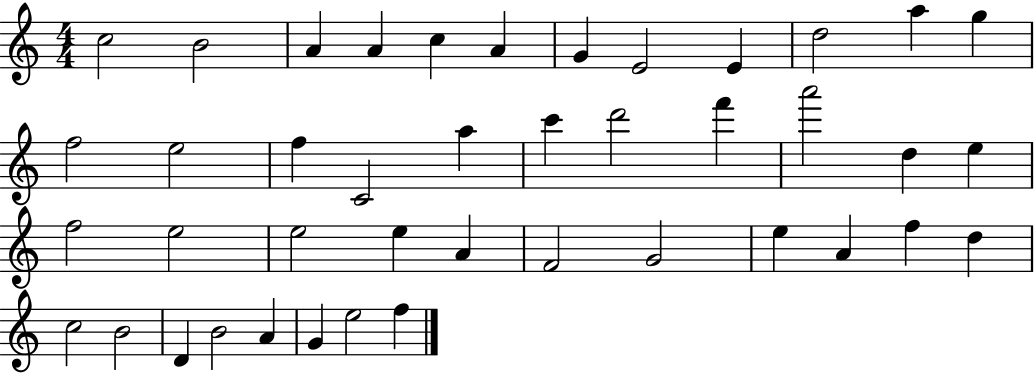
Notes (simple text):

C5/h B4/h A4/q A4/q C5/q A4/q G4/q E4/h E4/q D5/h A5/q G5/q F5/h E5/h F5/q C4/h A5/q C6/q D6/h F6/q A6/h D5/q E5/q F5/h E5/h E5/h E5/q A4/q F4/h G4/h E5/q A4/q F5/q D5/q C5/h B4/h D4/q B4/h A4/q G4/q E5/h F5/q